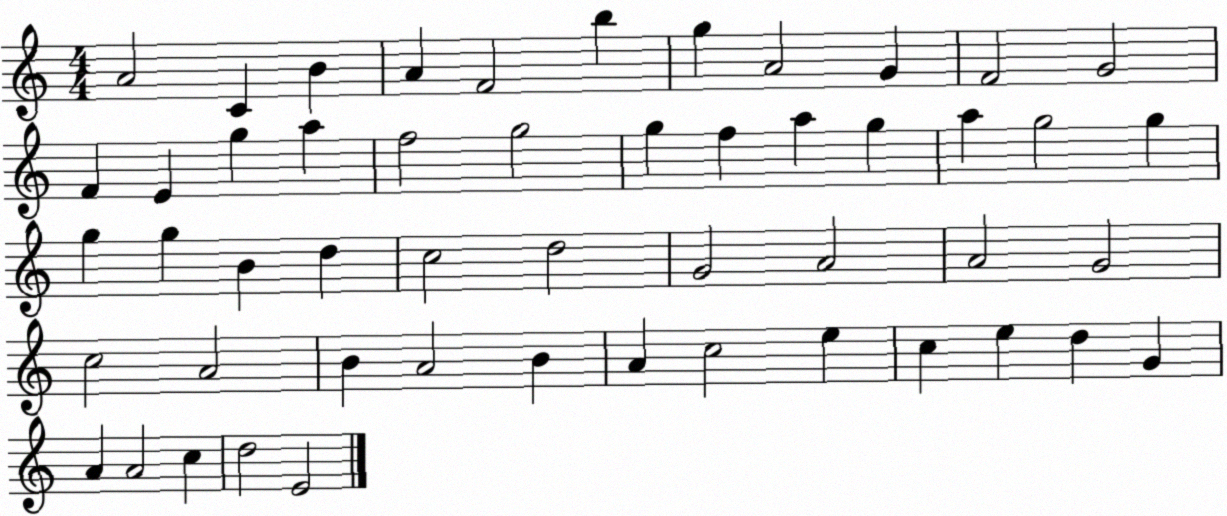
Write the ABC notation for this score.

X:1
T:
M:4/4
L:1/8
K:C
A4 C2 B2 | A2 F4 b2 | g2 A4 G2 | F4 G4 |
F2 E2 g2 a2 | f4 g4 | g2 f2 a2 g2 | a2 g4 g2 |
g2 g2 B2 d2 | c4 d4 | G4 A4 | A4 G4 |
c4 A4 | B2 A4 B2 | A2 c4 e2 | c2 e2 d2 G2 |
A2 A4 c2 | d4 E4 |]